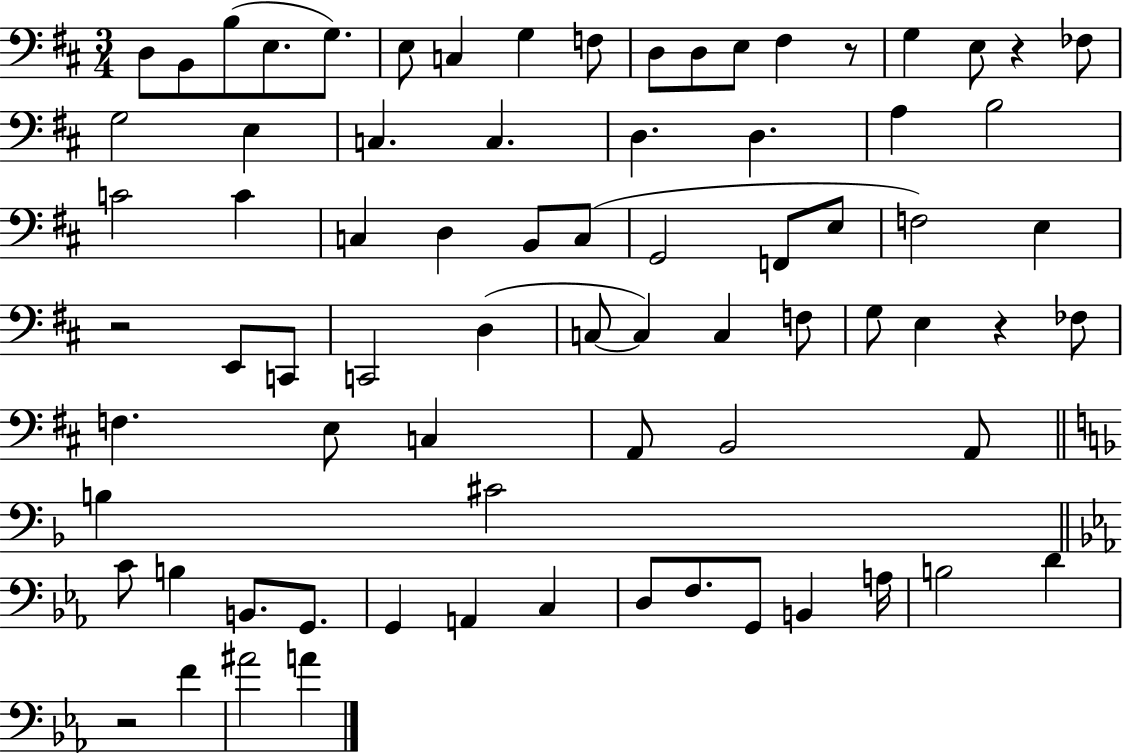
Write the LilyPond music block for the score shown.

{
  \clef bass
  \numericTimeSignature
  \time 3/4
  \key d \major
  d8 b,8 b8( e8. g8.) | e8 c4 g4 f8 | d8 d8 e8 fis4 r8 | g4 e8 r4 fes8 | \break g2 e4 | c4. c4. | d4. d4. | a4 b2 | \break c'2 c'4 | c4 d4 b,8 c8( | g,2 f,8 e8 | f2) e4 | \break r2 e,8 c,8 | c,2 d4( | c8~ c4) c4 f8 | g8 e4 r4 fes8 | \break f4. e8 c4 | a,8 b,2 a,8 | \bar "||" \break \key f \major b4 cis'2 | \bar "||" \break \key c \minor c'8 b4 b,8. g,8. | g,4 a,4 c4 | d8 f8. g,8 b,4 a16 | b2 d'4 | \break r2 f'4 | ais'2 a'4 | \bar "|."
}